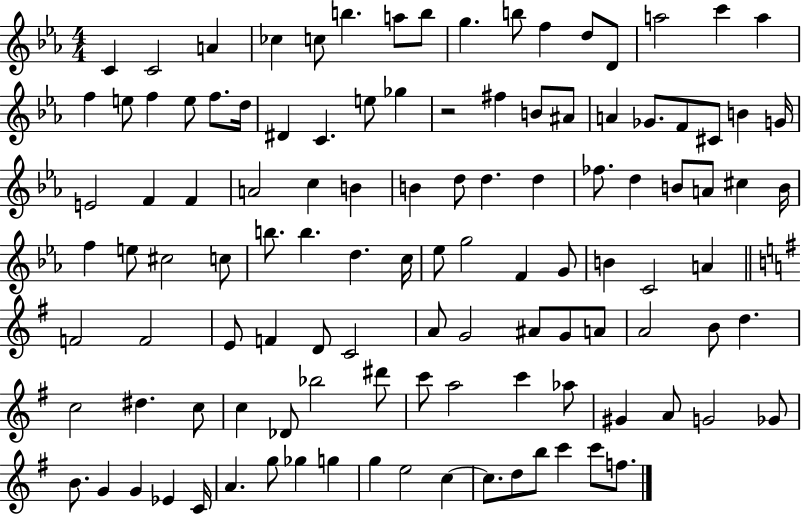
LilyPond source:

{
  \clef treble
  \numericTimeSignature
  \time 4/4
  \key ees \major
  c'4 c'2 a'4 | ces''4 c''8 b''4. a''8 b''8 | g''4. b''8 f''4 d''8 d'8 | a''2 c'''4 a''4 | \break f''4 e''8 f''4 e''8 f''8. d''16 | dis'4 c'4. e''8 ges''4 | r2 fis''4 b'8 ais'8 | a'4 ges'8. f'8 cis'8 b'4 g'16 | \break e'2 f'4 f'4 | a'2 c''4 b'4 | b'4 d''8 d''4. d''4 | fes''8. d''4 b'8 a'8 cis''4 b'16 | \break f''4 e''8 cis''2 c''8 | b''8. b''4. d''4. c''16 | ees''8 g''2 f'4 g'8 | b'4 c'2 a'4 | \break \bar "||" \break \key e \minor f'2 f'2 | e'8 f'4 d'8 c'2 | a'8 g'2 ais'8 g'8 a'8 | a'2 b'8 d''4. | \break c''2 dis''4. c''8 | c''4 des'8 bes''2 dis'''8 | c'''8 a''2 c'''4 aes''8 | gis'4 a'8 g'2 ges'8 | \break b'8. g'4 g'4 ees'4 c'16 | a'4. g''8 ges''4 g''4 | g''4 e''2 c''4~ | c''8. d''8 b''8 c'''4 c'''8 f''8. | \break \bar "|."
}